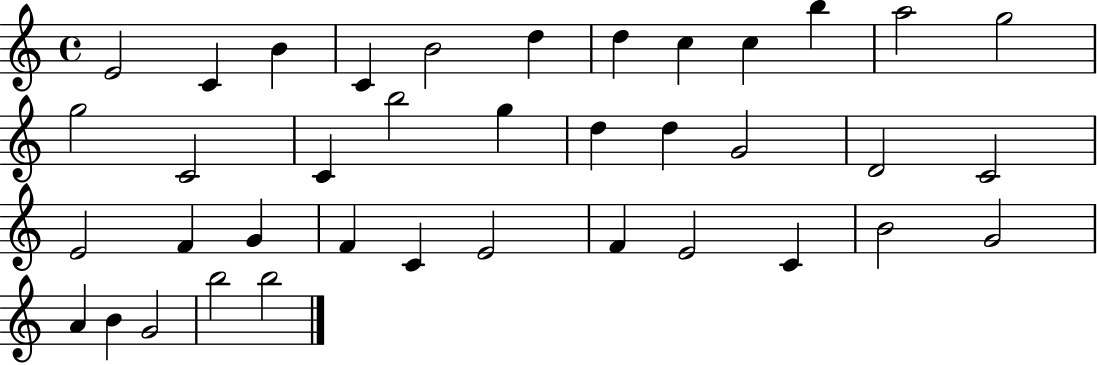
E4/h C4/q B4/q C4/q B4/h D5/q D5/q C5/q C5/q B5/q A5/h G5/h G5/h C4/h C4/q B5/h G5/q D5/q D5/q G4/h D4/h C4/h E4/h F4/q G4/q F4/q C4/q E4/h F4/q E4/h C4/q B4/h G4/h A4/q B4/q G4/h B5/h B5/h